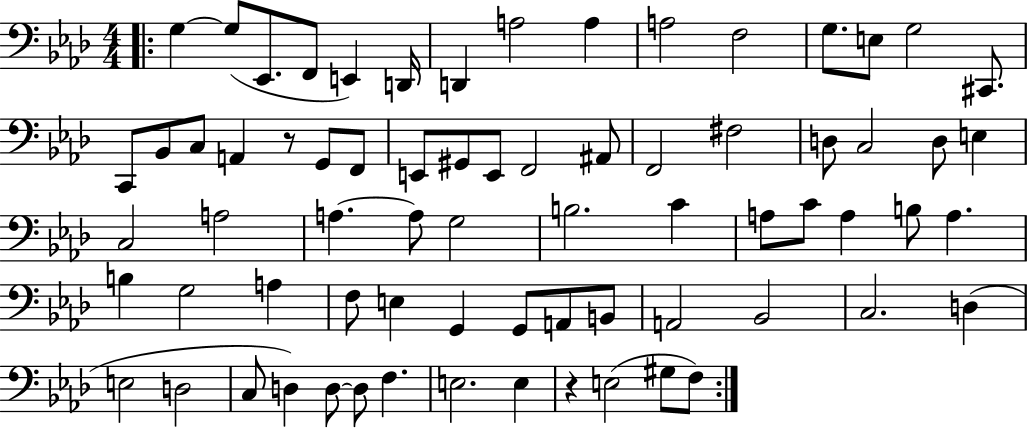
{
  \clef bass
  \numericTimeSignature
  \time 4/4
  \key aes \major
  \repeat volta 2 { \bar ".|:" g4~ g8( ees,8. f,8 e,4) d,16 | d,4 a2 a4 | a2 f2 | g8. e8 g2 cis,8. | \break c,8 bes,8 c8 a,4 r8 g,8 f,8 | e,8 gis,8 e,8 f,2 ais,8 | f,2 fis2 | d8 c2 d8 e4 | \break c2 a2 | a4.~ a8 g2 | b2. c'4 | a8 c'8 a4 b8 a4. | \break b4 g2 a4 | f8 e4 g,4 g,8 a,8 b,8 | a,2 bes,2 | c2. d4( | \break e2 d2 | c8 d4) d8~ d8 f4. | e2. e4 | r4 e2( gis8 f8) | \break }
}